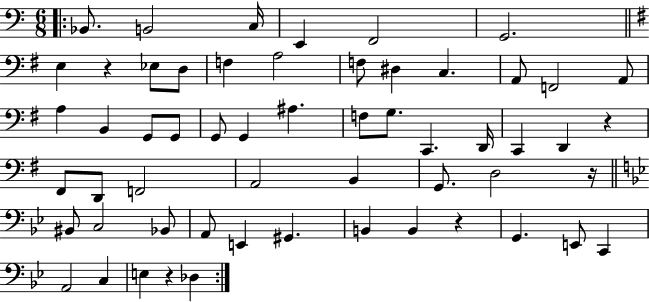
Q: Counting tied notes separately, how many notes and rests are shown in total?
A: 57